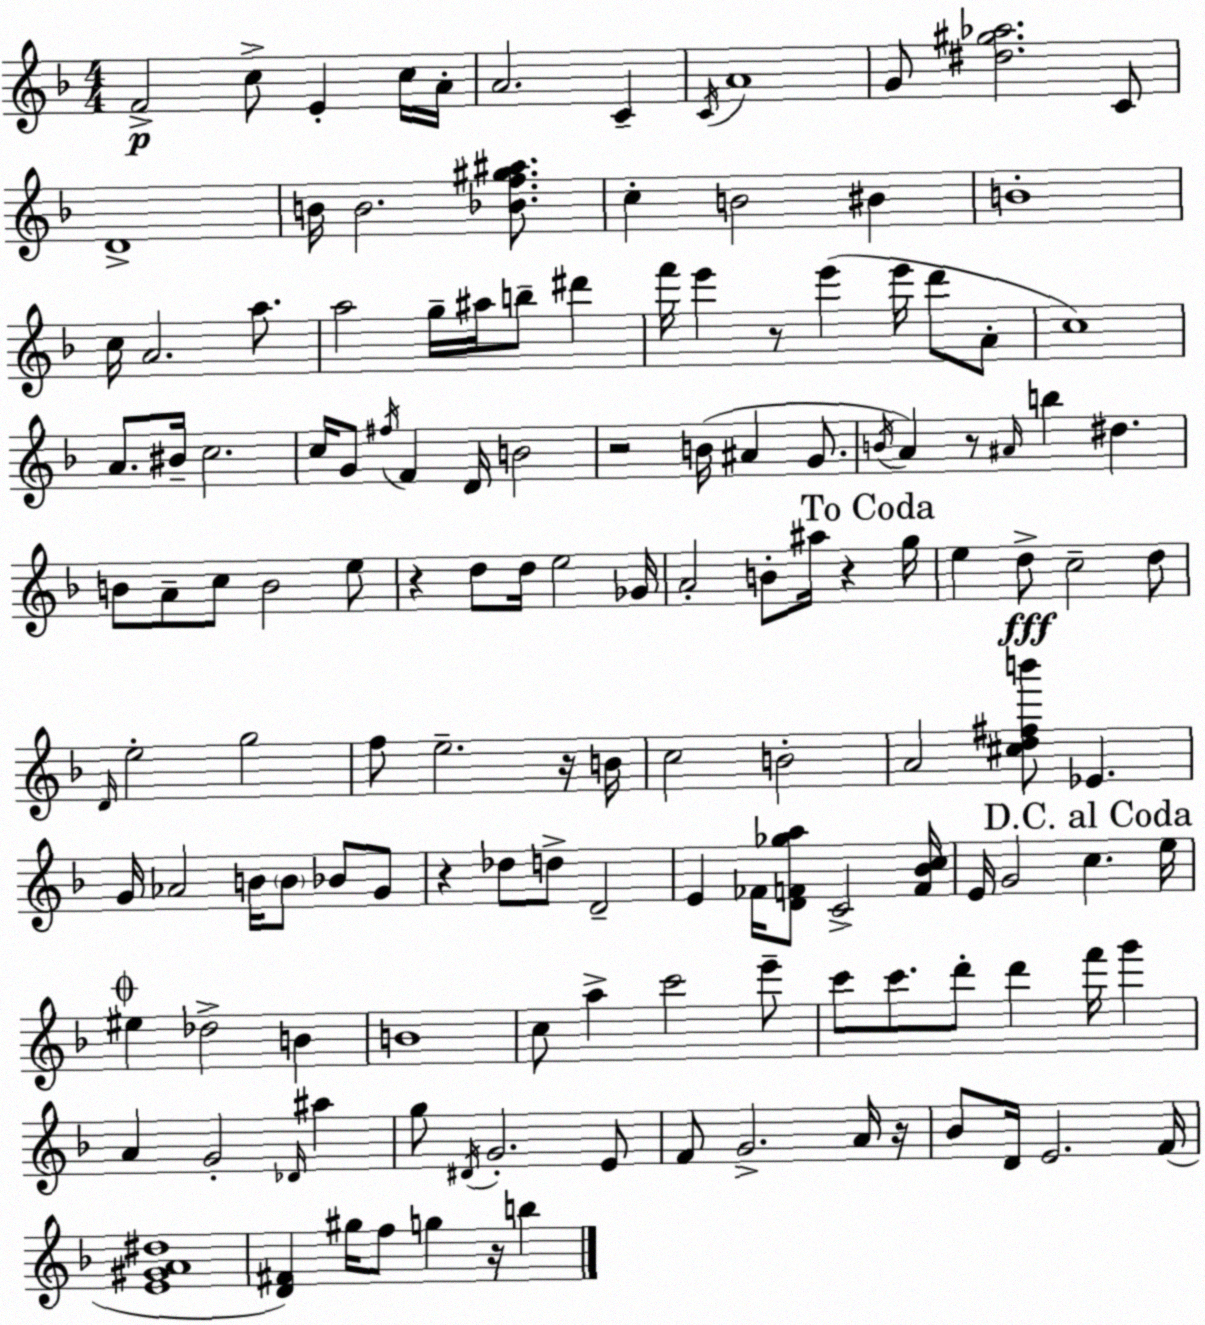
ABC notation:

X:1
T:
M:4/4
L:1/8
K:F
!p!!accent!F4 !accent!c .E2 c/2 .A/2 | A6 !tenuto!C2 | {/C/2} A8 | G [^d^g_a]6 C |
!accent!D8 | =B/2 =B6 [_Bf^g^a]3/2 | .c2 =B4 ^B2 | .=B8 |
c/2 A6 a3/2 | a4 !tenuto!g/2 ^a/2 !tenuto!=b ^d'2 | f'/2 e'2 z (e'2 e'/2 d' .A | c8) |
A3/2 !tenuto!^B/2 c6 | c/2 G {/^f/2} =F2 D/2 =B4 | z4 (=B/2 ^A2 G3/2 | {/=B/2} A2) z {^A/2} =b2 ^d3 |
=B !tenuto!A c =B4 e | z2 d d/2 e4 _G/2 | .A4 .=B ^a/2 z2 g/2 "^To Coda"| e2 !fff!!accent!d !tenuto!c4 d |
{D/2} .e4 g4 | f !tenuto!e6 z/2 =B/2 | c4 .=B4 | A4 [^cd^f=b'] _E3 |
G/2 _A4 =B/2 =B _B G | z2 _d !accent!=d !tenuto!=D4 | E2 _F/2 [D=F_ga] !accent!C4 [=FBc]/2 | E/2 G4 c3 e/2 "^D.C. al Coda"|
!coda!^e2 !accent!_d4 =B2 | =B8 | c !accent!a2 c'4 !tenuto!e' | c' c'3/2 .d' d'2 f'/2 g'2 |
A2 .G4 {_D/2} ^a2 | g {/^D/2} .G6 E | F !accent!G6 A/2 z/2 | B D/2 E6 (F/2 |
[E^GA^d]8 | [D^F]2) ^g/2 =f =g2 z/2 =b2 |]